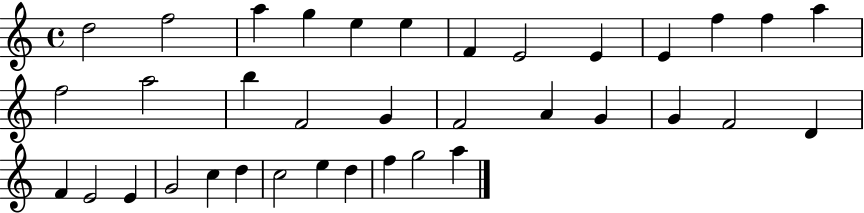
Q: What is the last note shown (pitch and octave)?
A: A5